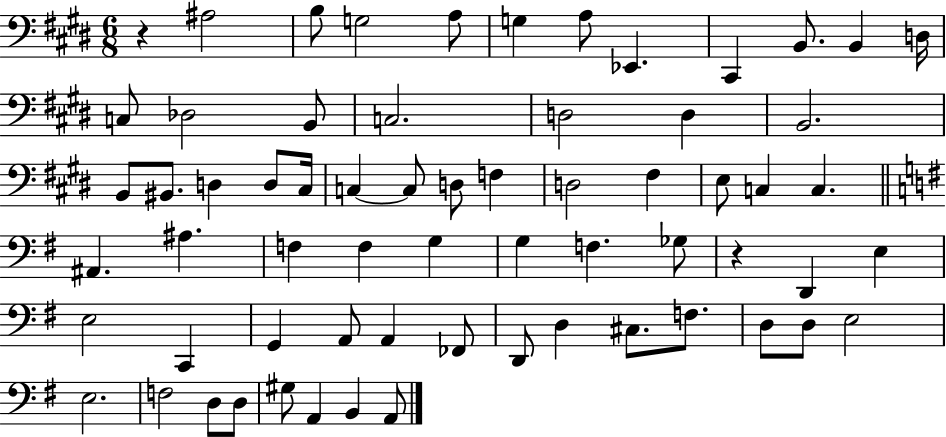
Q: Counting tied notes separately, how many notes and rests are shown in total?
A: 65